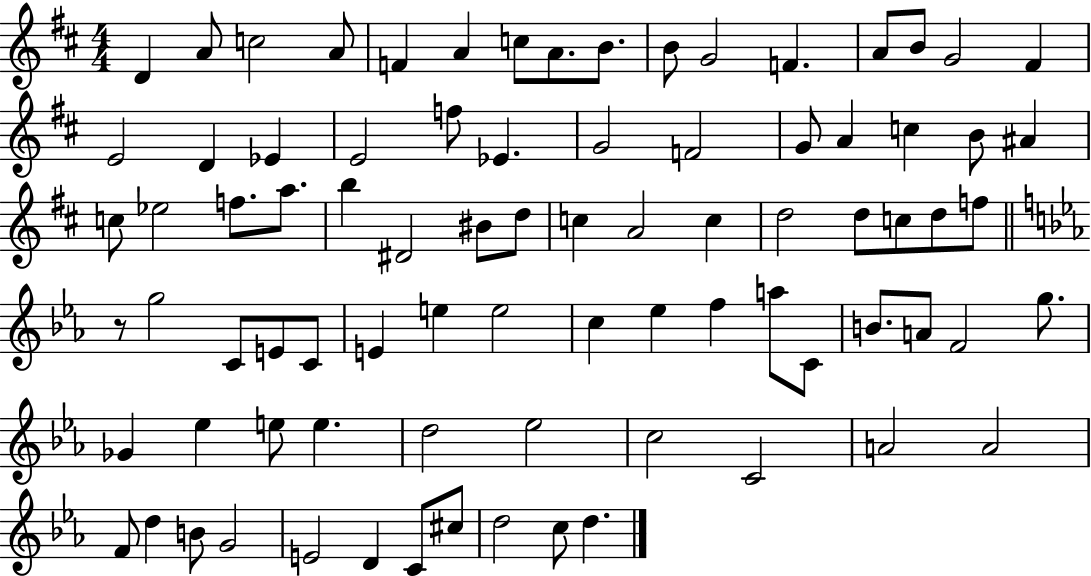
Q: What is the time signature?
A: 4/4